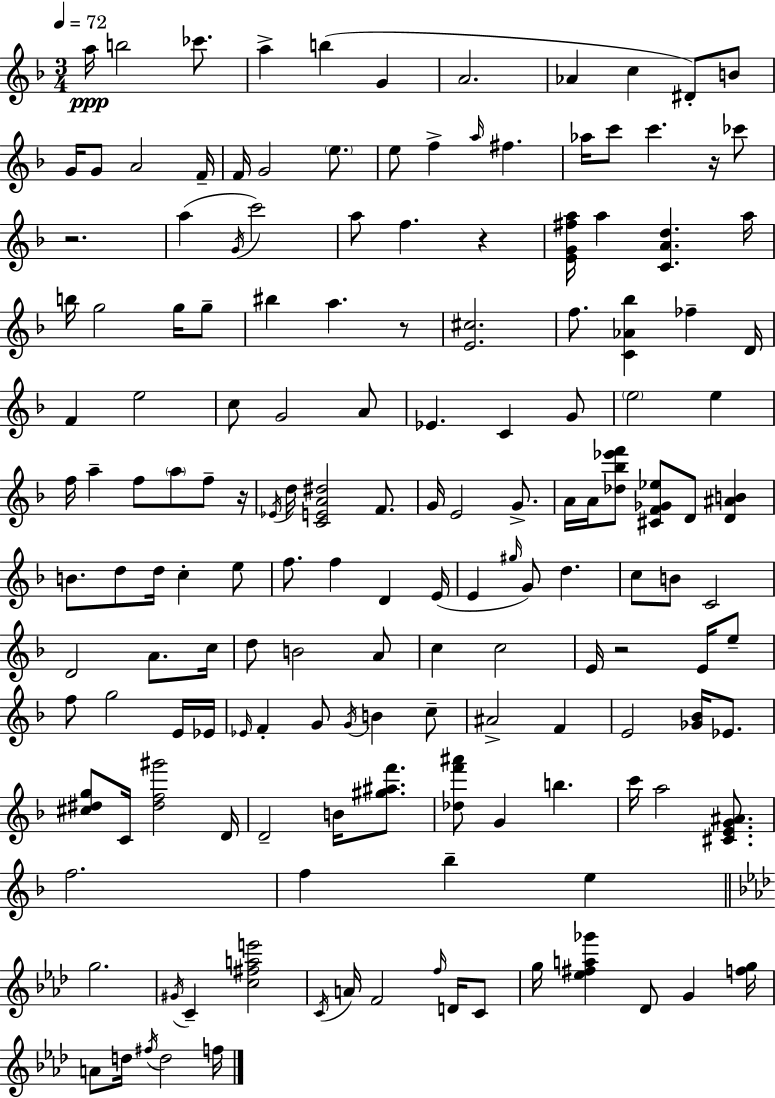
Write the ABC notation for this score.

X:1
T:
M:3/4
L:1/8
Q:1/4=72
K:F
!ppp!a/2 =b4 _c'3/2 | !accent!a2 (=b2 G2 | A6 | _A2 c2 .^D) =B |
G/2 G A4 !tenuto!F/2 | F/2 G4 e3/2 | e !accent!f2 {a/2} ^f3 | _a/2 c' c'3 z/2 _c' |
z6 | (a2 {/G/2} c'4) | a f3 z2 | [EG^fa]/2 a2 [CAd]3 a/2 |
=b/2 g4 g/2 !tenuto!g | ^b2 a3 z | [E^c]6 | f3/2 [C_Ab]2 !tenuto!_f2 D/2 |
F2 e4 | c G4 A | _E3 C2 G | e4 e2 |
f/2 !tenuto!a2 f a !tenuto!f z/2 | {/_E/2} d/2 [C=EA^d]4 F3/2 | G/2 E4 !accent!G3/2 | A/2 A/2 [_db_e'f'] [^CF_G_e] =D [=D^A=B]2 |
=B3/2 d d/2 .c2 e | f3/2 f2 D2 (E/2 | E2 {^g/2} =G) d3 | c =B C4 |
D4 A3/2 c/2 | d =B4 A | c2 c4 | E/2 z4 E/2 !tenuto!e |
f g4 E/2 _E/2 | {_E/2} .F2 G {/G/2} =B2 !tenuto!c | !accent!^A4 F2 | E4 [_GB]/2 _E3/2 |
[^c^dg] =C/2 [^df^g']4 =D/2 | !tenuto!D4 =B/2 [^g^af']3/2 | [_df'^a'] G2 =b3 | c'/2 a4 [^CEG^A]3/2 |
f6 | f2 !tenuto!b2 e2 ||
K:Fm
g6 | {/^G/2} !tenuto!C2 [c^f=a=e']4 | {/C/2} =A/2 F4 {f/2} =D/2 C | g/2 [e^f=a_g']2 D =G2 [=f=g]/2 |
=A =d/2 {/^f/2} =d4 =f/2 |]